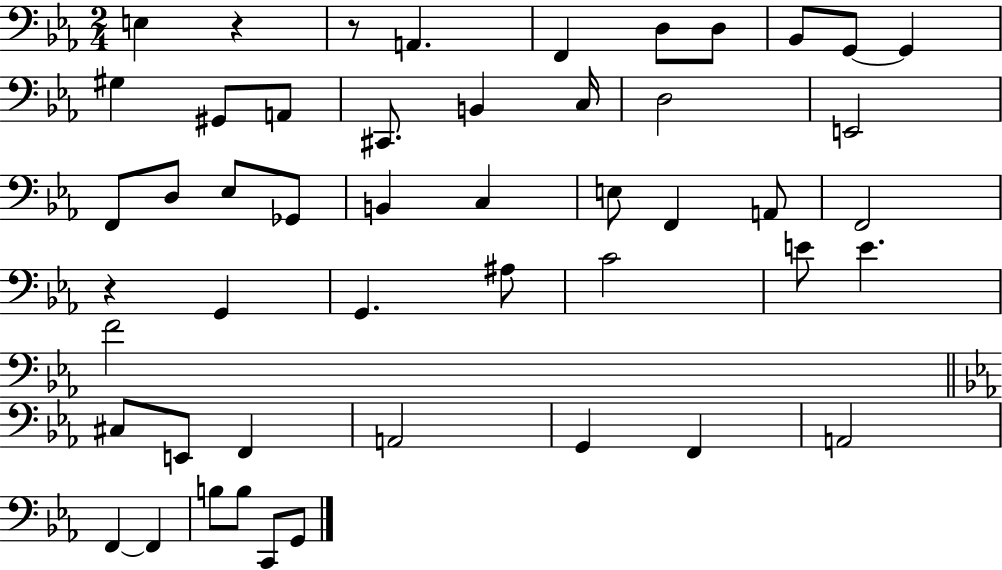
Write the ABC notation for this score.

X:1
T:
M:2/4
L:1/8
K:Eb clef=bass
=E,2 z2 | z =A,,3 | F,,2 D, D, | B,, G,,- G,,2 |
^G,2 ^G,, =A,, | ^C,,3/2 =B,,2 =C,/2 | D,4 | =E,,4 |
F,, D, E, _G,, | =B,,2 C,2 | =E, F,,2 =A,, | F,,4 |
z2 G,,2 | G,,3 ^A, | C4 | =E =E3 |
F4 ||
K:Eb clef=bass
^C, =E,, F,,2 | =A,,4 | G,,2 F,,2 | =A,,4 |
F,,2- F,,2 | =B, =B, C,, G,, |]